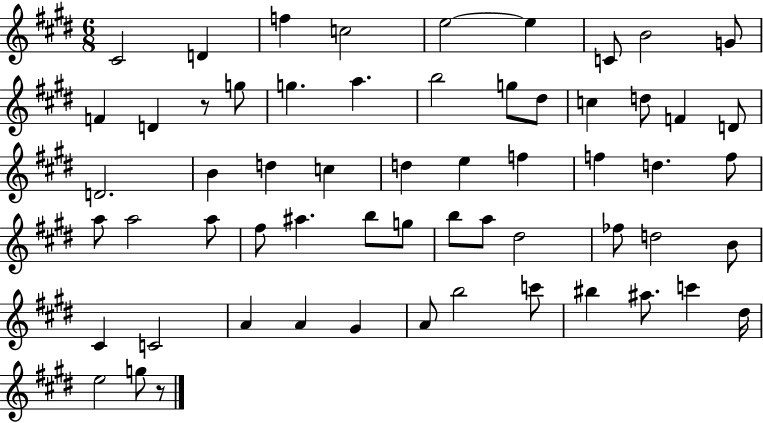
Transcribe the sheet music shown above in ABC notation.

X:1
T:
M:6/8
L:1/8
K:E
C4 =D2 | =f2 =c4 | e4- e2 | =C B4 =G |
=F2 =D2 z =g | =g3 a3 | b4 =g d | =c2 =d =F2 =D |
=D6 | B2 =d2 =c2 | =d2 e2 =f2 | =f2 =d3 =f |
a a4 a | f ^a3 b =g | b a d4 | _f =d4 B |
C2 =C4 | A2 A2 G2 | A b4 =c' | ^b2 ^a3/2 =c'2 d/2 |
e4 =g z |]